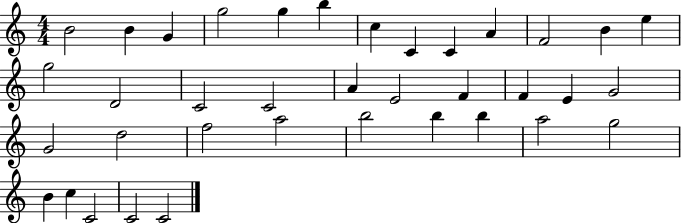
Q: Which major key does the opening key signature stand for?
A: C major